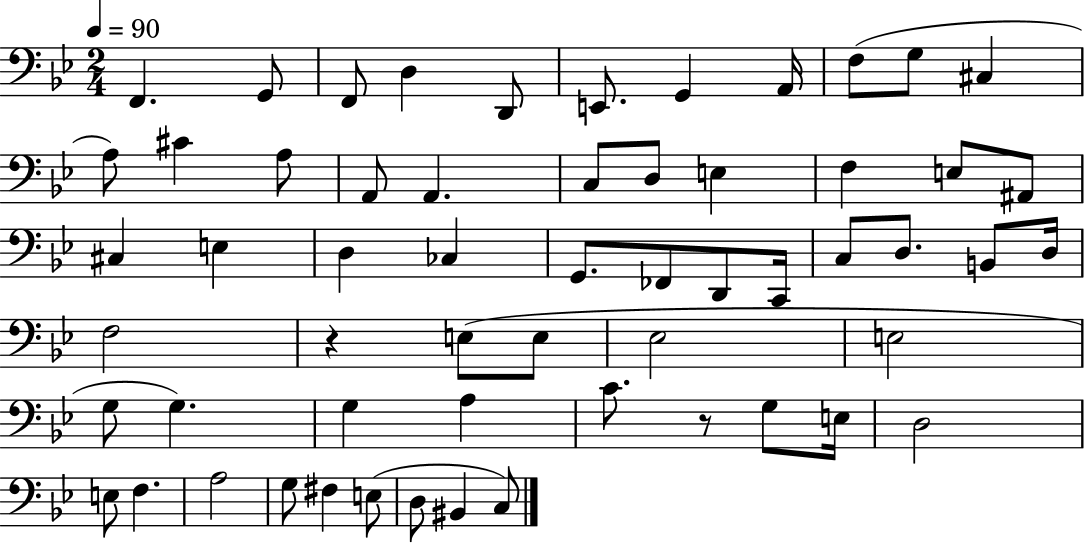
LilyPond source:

{
  \clef bass
  \numericTimeSignature
  \time 2/4
  \key bes \major
  \tempo 4 = 90
  f,4. g,8 | f,8 d4 d,8 | e,8. g,4 a,16 | f8( g8 cis4 | \break a8) cis'4 a8 | a,8 a,4. | c8 d8 e4 | f4 e8 ais,8 | \break cis4 e4 | d4 ces4 | g,8. fes,8 d,8 c,16 | c8 d8. b,8 d16 | \break f2 | r4 e8( e8 | ees2 | e2 | \break g8 g4.) | g4 a4 | c'8. r8 g8 e16 | d2 | \break e8 f4. | a2 | g8 fis4 e8( | d8 bis,4 c8) | \break \bar "|."
}